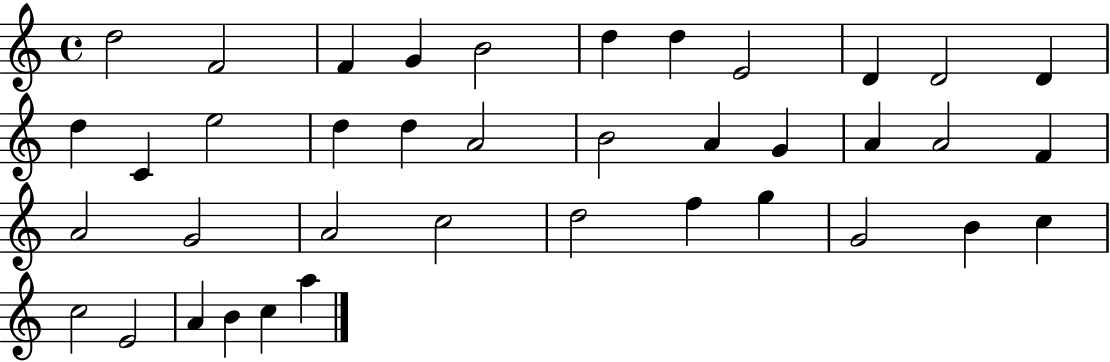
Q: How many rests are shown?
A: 0